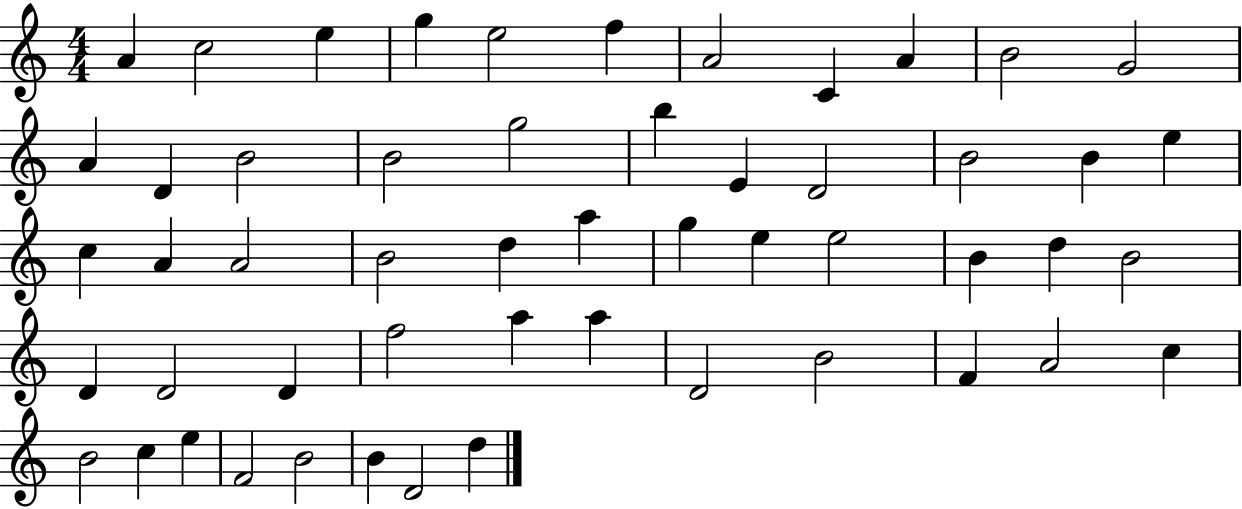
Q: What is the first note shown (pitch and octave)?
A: A4